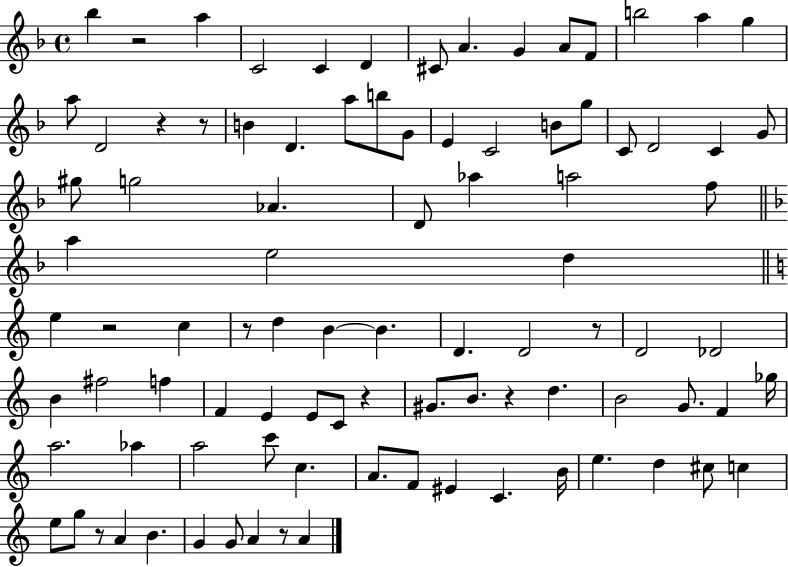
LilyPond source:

{
  \clef treble
  \time 4/4
  \defaultTimeSignature
  \key f \major
  bes''4 r2 a''4 | c'2 c'4 d'4 | cis'8 a'4. g'4 a'8 f'8 | b''2 a''4 g''4 | \break a''8 d'2 r4 r8 | b'4 d'4. a''8 b''8 g'8 | e'4 c'2 b'8 g''8 | c'8 d'2 c'4 g'8 | \break gis''8 g''2 aes'4. | d'8 aes''4 a''2 f''8 | \bar "||" \break \key d \minor a''4 e''2 d''4 | \bar "||" \break \key c \major e''4 r2 c''4 | r8 d''4 b'4~ b'4. | d'4. d'2 r8 | d'2 des'2 | \break b'4 fis''2 f''4 | f'4 e'4 e'8 c'8 r4 | gis'8. b'8. r4 d''4. | b'2 g'8. f'4 ges''16 | \break a''2. aes''4 | a''2 c'''8 c''4. | a'8. f'8 eis'4 c'4. b'16 | e''4. d''4 cis''8 c''4 | \break e''8 g''8 r8 a'4 b'4. | g'4 g'8 a'4 r8 a'4 | \bar "|."
}